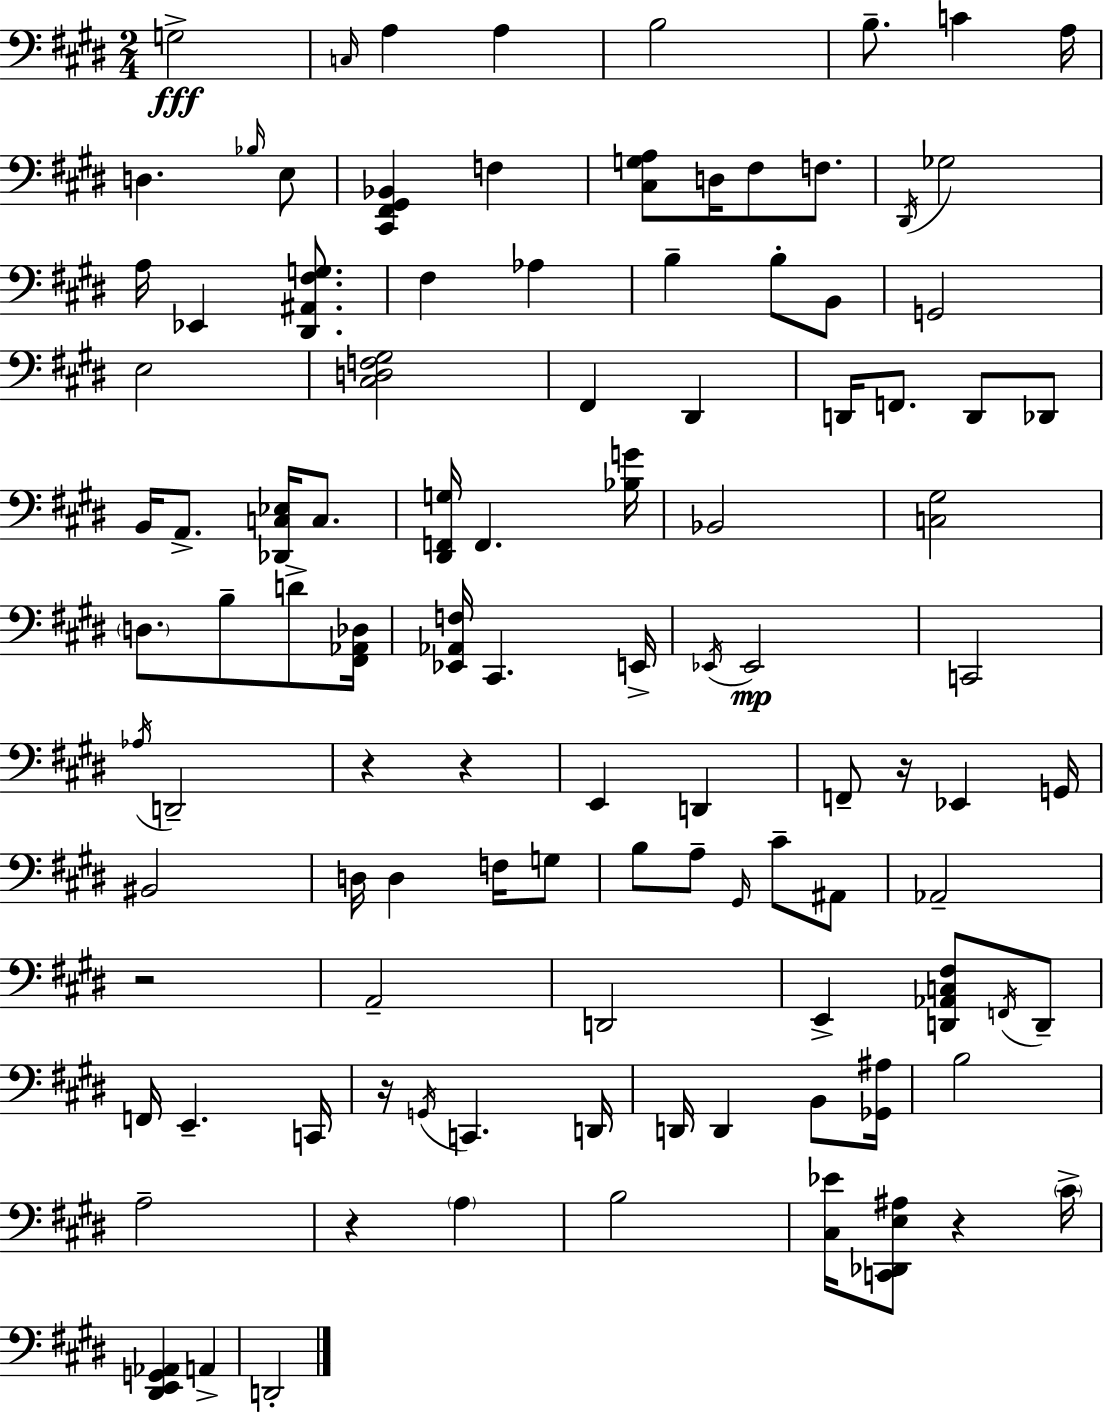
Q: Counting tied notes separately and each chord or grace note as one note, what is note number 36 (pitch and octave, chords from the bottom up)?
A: Db2